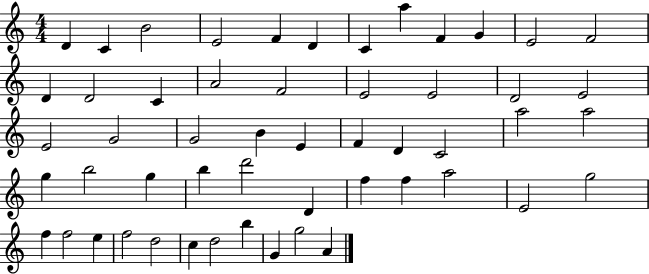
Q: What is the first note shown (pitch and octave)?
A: D4